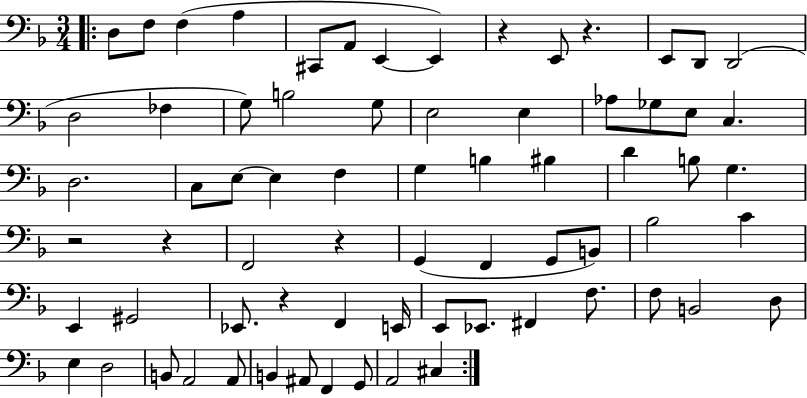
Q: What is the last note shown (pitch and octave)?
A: C#3